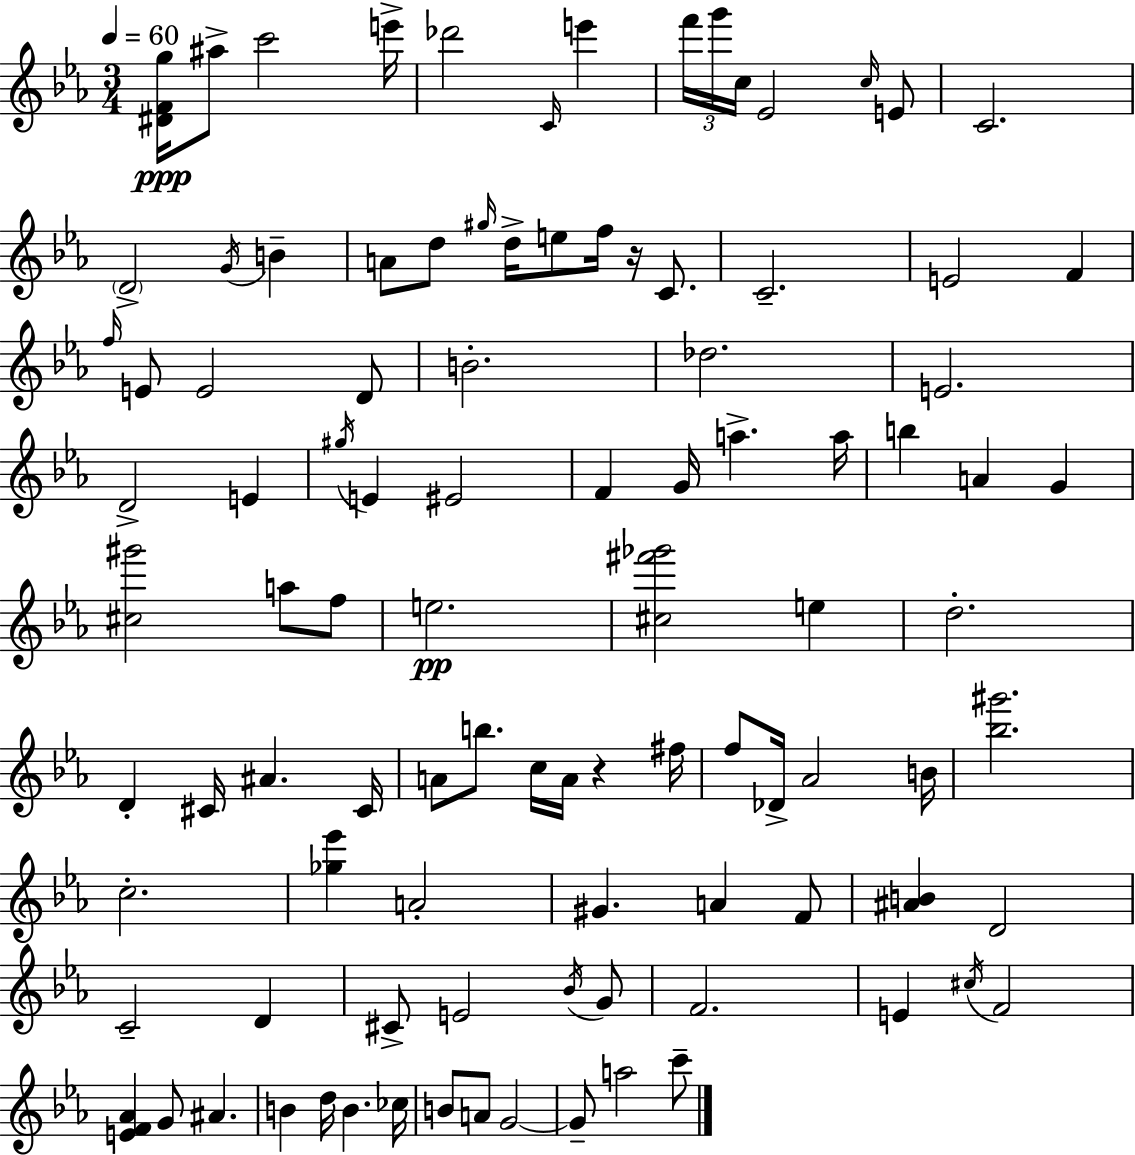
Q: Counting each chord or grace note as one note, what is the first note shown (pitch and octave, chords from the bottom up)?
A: [D#4,F4,G5]